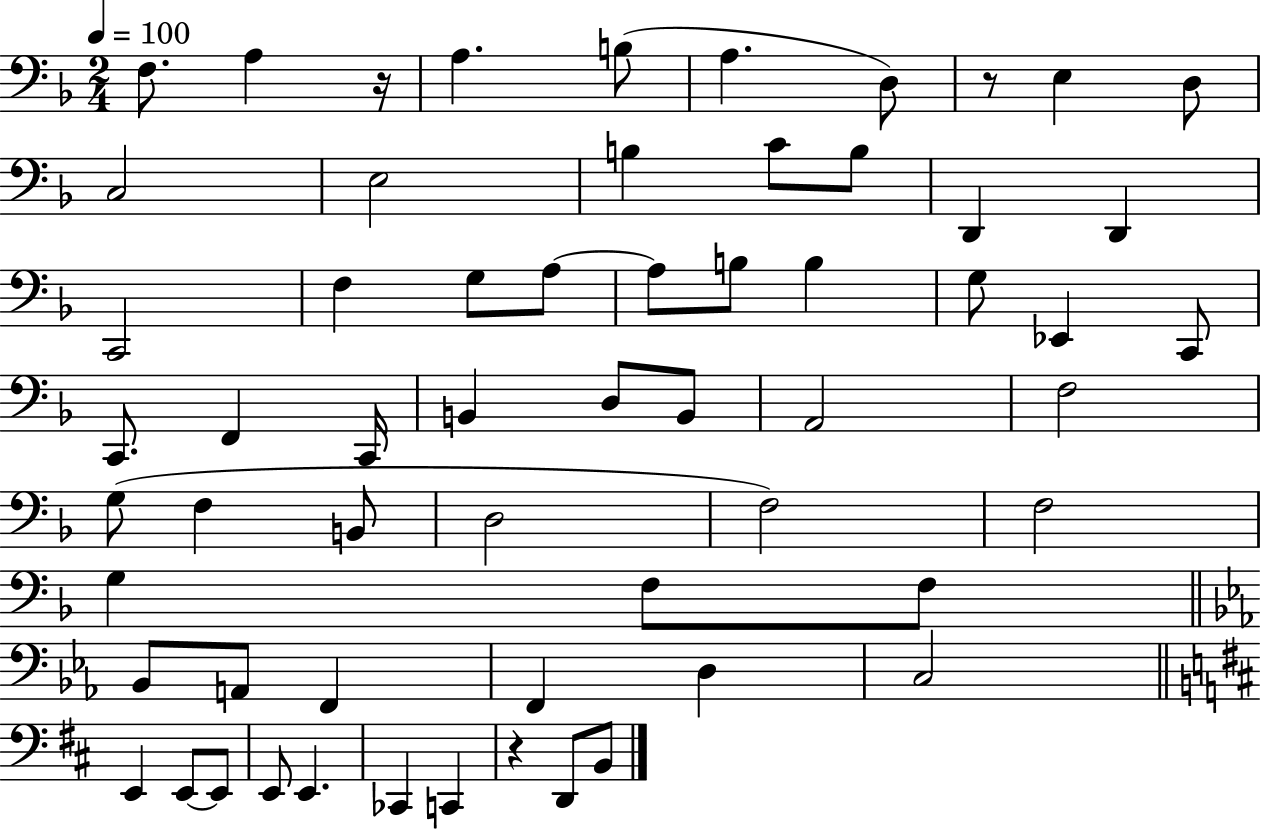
X:1
T:
M:2/4
L:1/8
Q:1/4=100
K:F clef=bass
F,3/2 A,2 z/2 | A,3 (=B, | A,3 D,) | z E,2 D, |
C,4 | E,4 | =B,2 C =B, | D,,2 D,,2 |
C,,4 | F,2 G, A,- | A, =B, =B,2 | G, _E,,2 C,, |
C,,3/2 F,,2 C,,/2 | =B,,2 D, =B,, | A,,4 | F,4 |
(G, F,2 =B,, | D,4 | F,4) | F,4 |
G,2 F, F, ||
K:Eb clef=bass
B,, =A,, F,,2 | F,,2 D,2 | C,4 ||
K:Bm clef=bass
E,,2 E,,- E,, | E,, E,,3 | _C,,2 =C,,2 | z2 D,, B,, |]